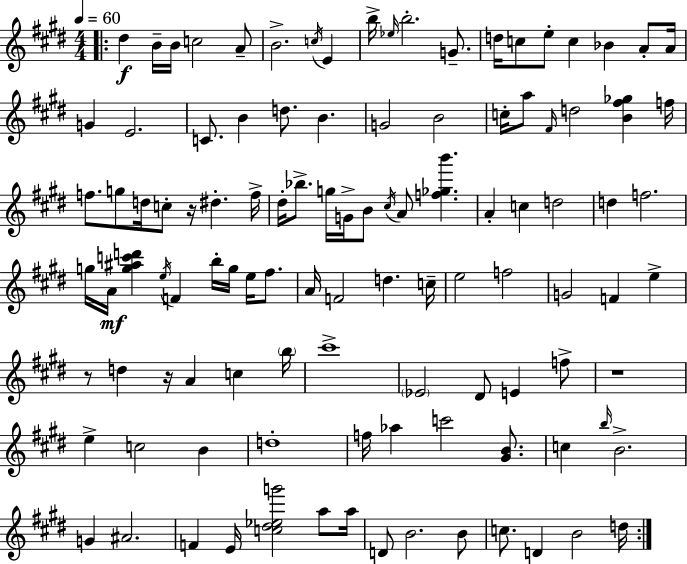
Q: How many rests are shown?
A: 4